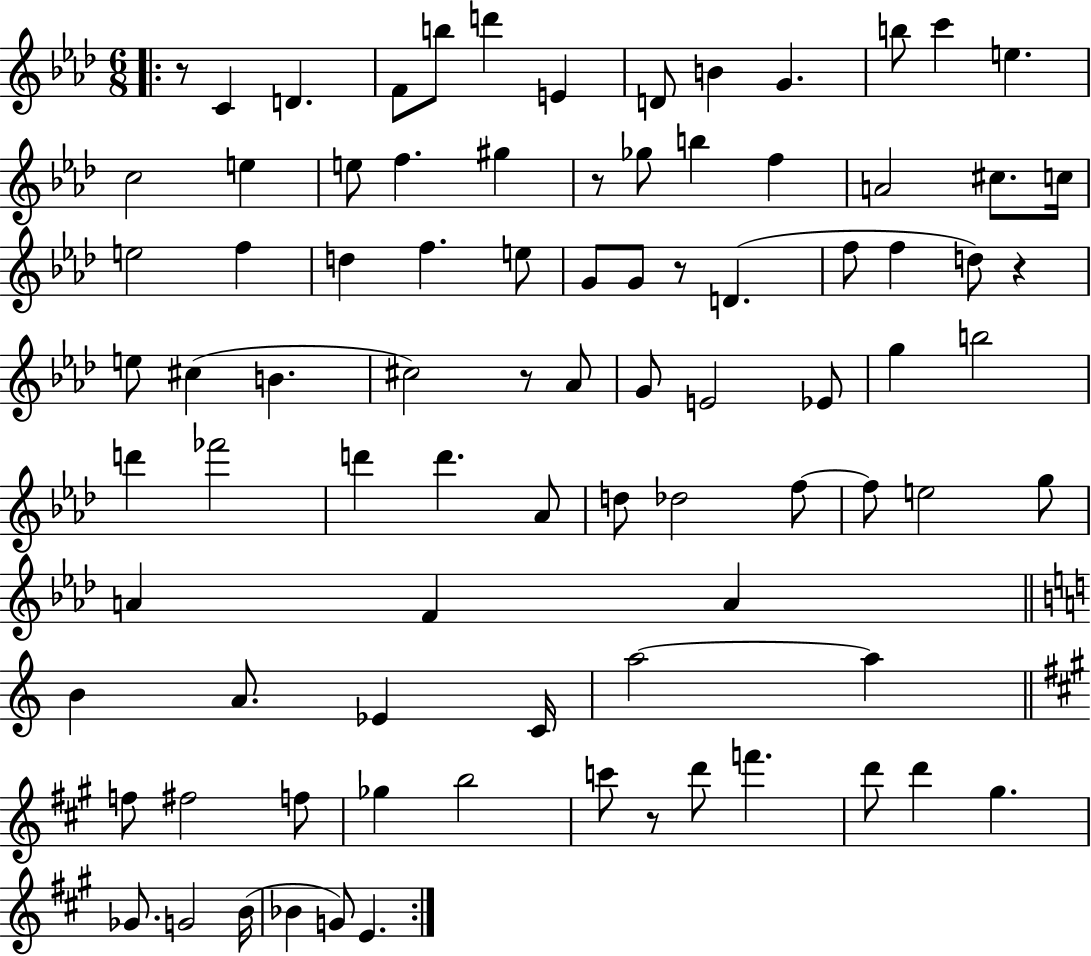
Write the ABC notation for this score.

X:1
T:
M:6/8
L:1/8
K:Ab
|: z C2 =D3 | F =b =d'2 =E2 | =D =B2 G3 | =b c'2 =e3 |
c4 =e2 | =e f3 ^g2 | z _g =b2 f2 | =A4 ^c3/2 =c/2 |
=e4 f2 | =d2 f3 =e | G G z (=D3 | f f2 =d) z2 |
=e (^c2 =B3 | ^c4) z A | G =E4 _E | g2 =b4 |
=d'2 _f'4 | =d'2 =d'3 A | =d _d4 f- | f =e4 g |
=A2 F2 =A2 ||
K:C
B2 A3/2 _E2 C/2 | a4- a2 ||
K:A
=f ^f4 =f | _g2 b4 | =c' z d' =f'3 | d' d'2 g3 |
_G3/2 =G4 (B/2 | _B2 =G) E3 :|